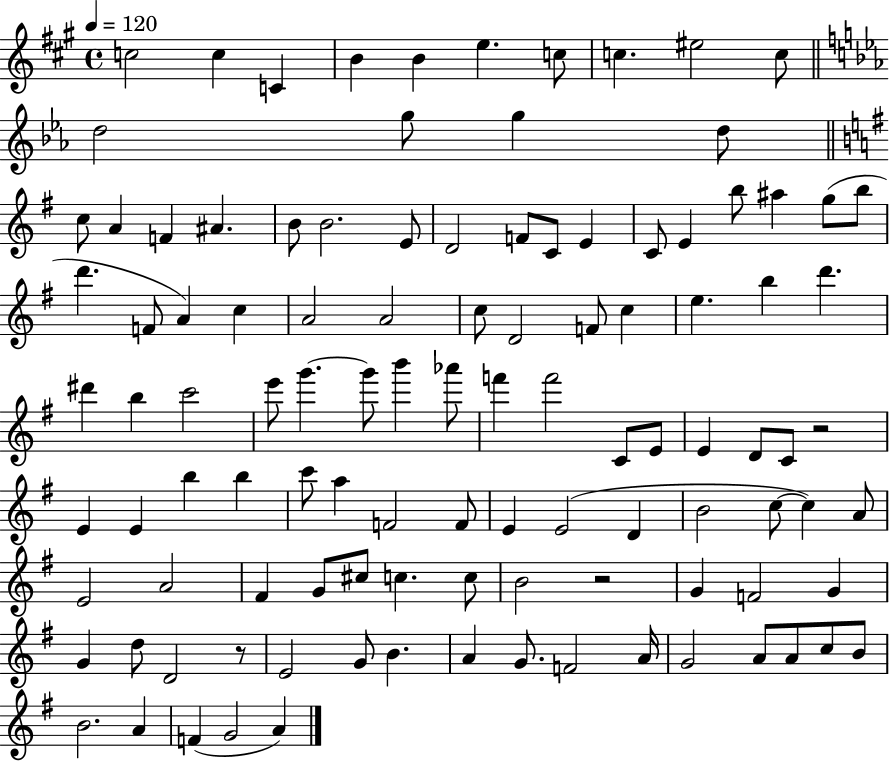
{
  \clef treble
  \time 4/4
  \defaultTimeSignature
  \key a \major
  \tempo 4 = 120
  c''2 c''4 c'4 | b'4 b'4 e''4. c''8 | c''4. eis''2 c''8 | \bar "||" \break \key ees \major d''2 g''8 g''4 d''8 | \bar "||" \break \key g \major c''8 a'4 f'4 ais'4. | b'8 b'2. e'8 | d'2 f'8 c'8 e'4 | c'8 e'4 b''8 ais''4 g''8( b''8 | \break d'''4. f'8 a'4) c''4 | a'2 a'2 | c''8 d'2 f'8 c''4 | e''4. b''4 d'''4. | \break dis'''4 b''4 c'''2 | e'''8 g'''4.~ g'''8 b'''4 aes'''8 | f'''4 f'''2 c'8 e'8 | e'4 d'8 c'8 r2 | \break e'4 e'4 b''4 b''4 | c'''8 a''4 f'2 f'8 | e'4 e'2( d'4 | b'2 c''8~ c''4) a'8 | \break e'2 a'2 | fis'4 g'8 cis''8 c''4. c''8 | b'2 r2 | g'4 f'2 g'4 | \break g'4 d''8 d'2 r8 | e'2 g'8 b'4. | a'4 g'8. f'2 a'16 | g'2 a'8 a'8 c''8 b'8 | \break b'2. a'4 | f'4( g'2 a'4) | \bar "|."
}